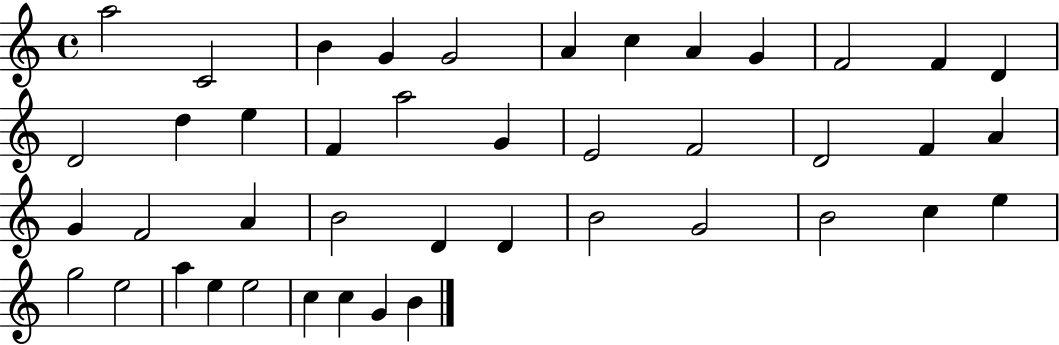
{
  \clef treble
  \time 4/4
  \defaultTimeSignature
  \key c \major
  a''2 c'2 | b'4 g'4 g'2 | a'4 c''4 a'4 g'4 | f'2 f'4 d'4 | \break d'2 d''4 e''4 | f'4 a''2 g'4 | e'2 f'2 | d'2 f'4 a'4 | \break g'4 f'2 a'4 | b'2 d'4 d'4 | b'2 g'2 | b'2 c''4 e''4 | \break g''2 e''2 | a''4 e''4 e''2 | c''4 c''4 g'4 b'4 | \bar "|."
}